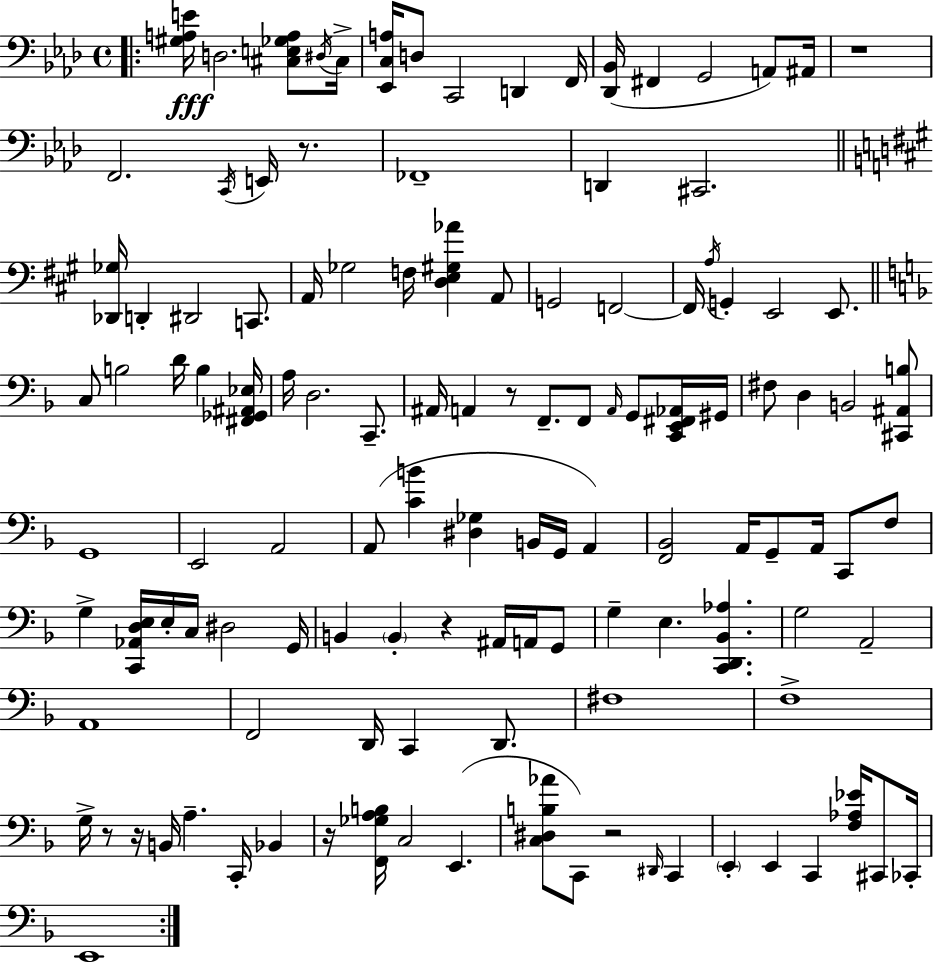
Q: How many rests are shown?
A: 8